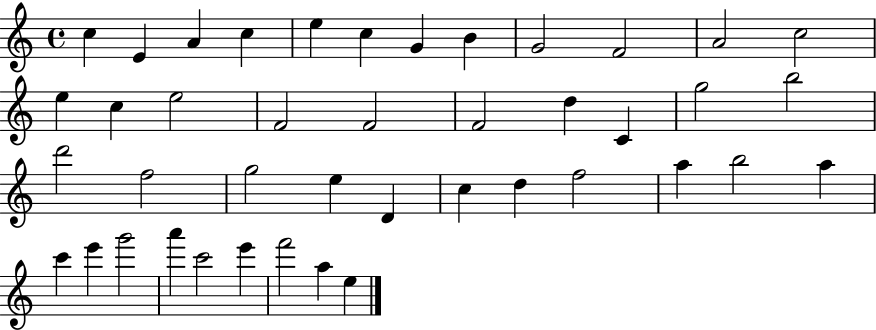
{
  \clef treble
  \time 4/4
  \defaultTimeSignature
  \key c \major
  c''4 e'4 a'4 c''4 | e''4 c''4 g'4 b'4 | g'2 f'2 | a'2 c''2 | \break e''4 c''4 e''2 | f'2 f'2 | f'2 d''4 c'4 | g''2 b''2 | \break d'''2 f''2 | g''2 e''4 d'4 | c''4 d''4 f''2 | a''4 b''2 a''4 | \break c'''4 e'''4 g'''2 | a'''4 c'''2 e'''4 | f'''2 a''4 e''4 | \bar "|."
}